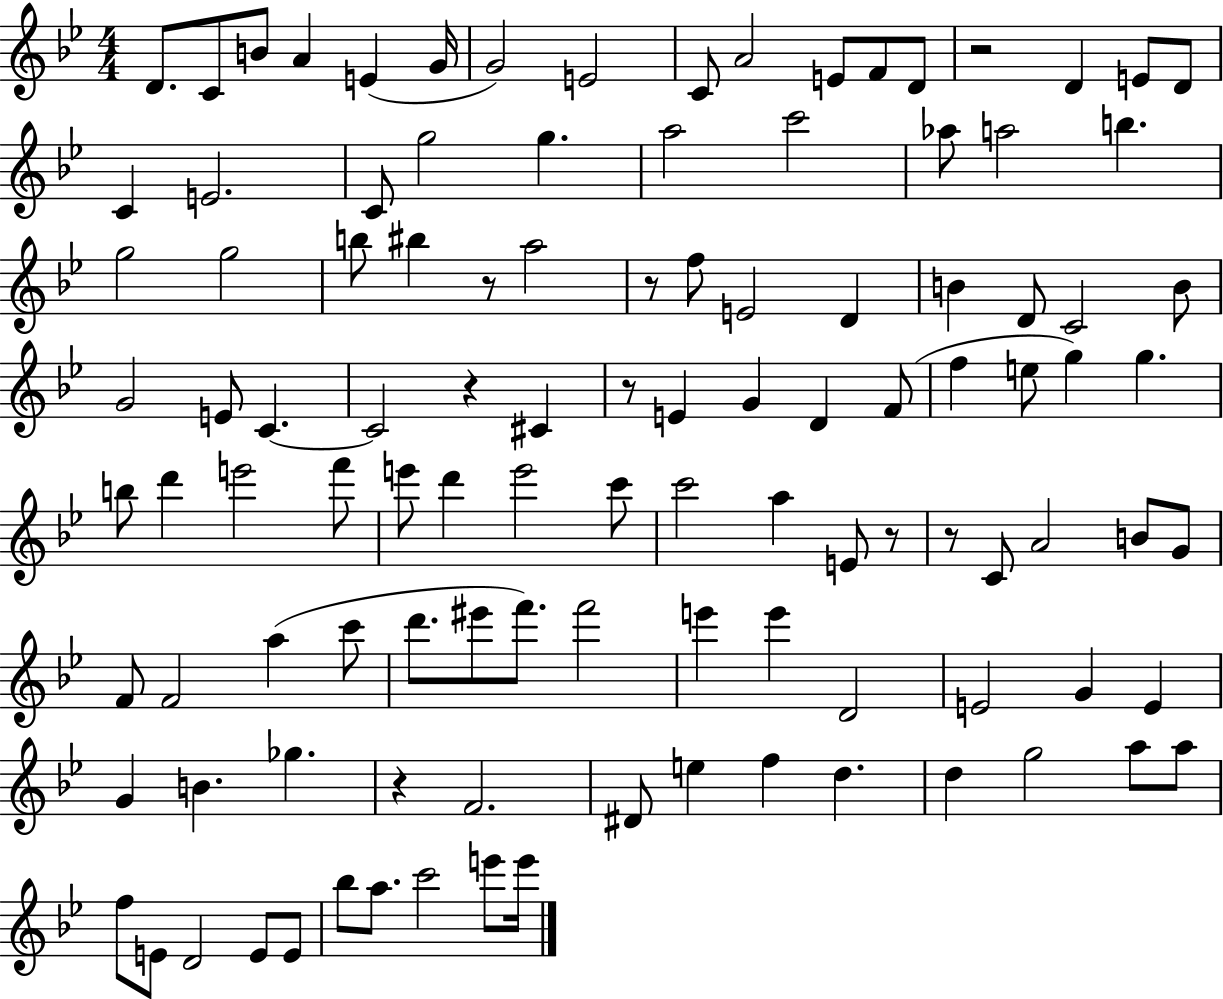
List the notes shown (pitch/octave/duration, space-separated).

D4/e. C4/e B4/e A4/q E4/q G4/s G4/h E4/h C4/e A4/h E4/e F4/e D4/e R/h D4/q E4/e D4/e C4/q E4/h. C4/e G5/h G5/q. A5/h C6/h Ab5/e A5/h B5/q. G5/h G5/h B5/e B#5/q R/e A5/h R/e F5/e E4/h D4/q B4/q D4/e C4/h B4/e G4/h E4/e C4/q. C4/h R/q C#4/q R/e E4/q G4/q D4/q F4/e F5/q E5/e G5/q G5/q. B5/e D6/q E6/h F6/e E6/e D6/q E6/h C6/e C6/h A5/q E4/e R/e R/e C4/e A4/h B4/e G4/e F4/e F4/h A5/q C6/e D6/e. E#6/e F6/e. F6/h E6/q E6/q D4/h E4/h G4/q E4/q G4/q B4/q. Gb5/q. R/q F4/h. D#4/e E5/q F5/q D5/q. D5/q G5/h A5/e A5/e F5/e E4/e D4/h E4/e E4/e Bb5/e A5/e. C6/h E6/e E6/s